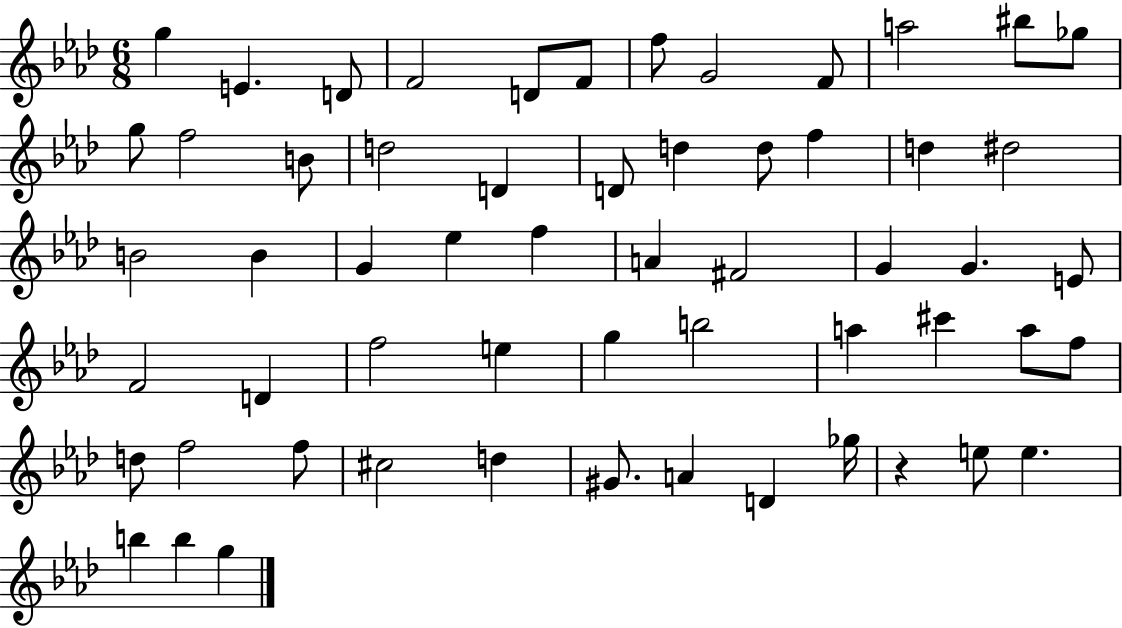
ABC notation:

X:1
T:
M:6/8
L:1/8
K:Ab
g2 =E3 =D | F4 =D F | f G4 F | =a4 ^b _g |
g f4 =B | =d4 =D2 | =D =d2 =d f2 | =d2 ^d4 |
=B4 =B2 | G2 e2 f2 | =A2 ^F4 | G2 G3 =E |
F4 =D2 | f4 =e2 | g2 =b4 | =a2 ^c'2 =a f |
=d f4 f | ^c4 =d2 | ^G3/2 =A2 =D2 _g/2 | z2 =e =e3 |
=b2 =b2 g2 |]